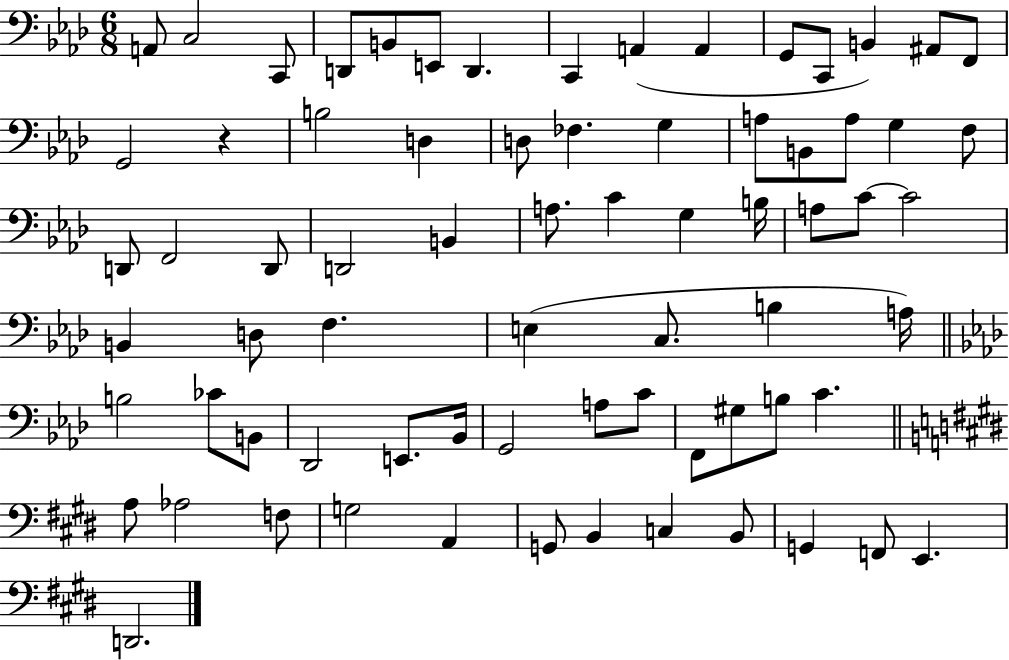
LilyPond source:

{
  \clef bass
  \numericTimeSignature
  \time 6/8
  \key aes \major
  a,8 c2 c,8 | d,8 b,8 e,8 d,4. | c,4 a,4( a,4 | g,8 c,8 b,4) ais,8 f,8 | \break g,2 r4 | b2 d4 | d8 fes4. g4 | a8 b,8 a8 g4 f8 | \break d,8 f,2 d,8 | d,2 b,4 | a8. c'4 g4 b16 | a8 c'8~ c'2 | \break b,4 d8 f4. | e4( c8. b4 a16) | \bar "||" \break \key aes \major b2 ces'8 b,8 | des,2 e,8. bes,16 | g,2 a8 c'8 | f,8 gis8 b8 c'4. | \break \bar "||" \break \key e \major a8 aes2 f8 | g2 a,4 | g,8 b,4 c4 b,8 | g,4 f,8 e,4. | \break d,2. | \bar "|."
}